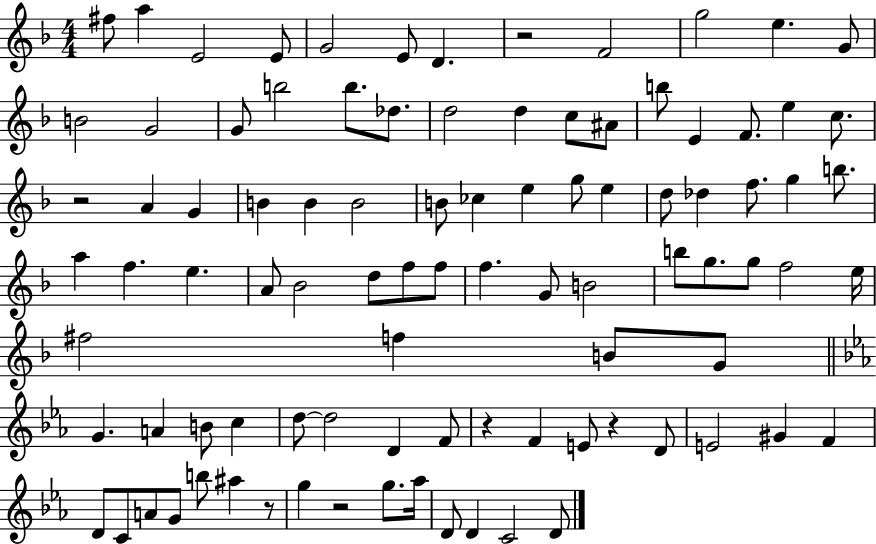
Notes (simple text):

F#5/e A5/q E4/h E4/e G4/h E4/e D4/q. R/h F4/h G5/h E5/q. G4/e B4/h G4/h G4/e B5/h B5/e. Db5/e. D5/h D5/q C5/e A#4/e B5/e E4/q F4/e. E5/q C5/e. R/h A4/q G4/q B4/q B4/q B4/h B4/e Cb5/q E5/q G5/e E5/q D5/e Db5/q F5/e. G5/q B5/e. A5/q F5/q. E5/q. A4/e Bb4/h D5/e F5/e F5/e F5/q. G4/e B4/h B5/e G5/e. G5/e F5/h E5/s F#5/h F5/q B4/e G4/e G4/q. A4/q B4/e C5/q D5/e D5/h D4/q F4/e R/q F4/q E4/e R/q D4/e E4/h G#4/q F4/q D4/e C4/e A4/e G4/e B5/e A#5/q R/e G5/q R/h G5/e. Ab5/s D4/e D4/q C4/h D4/e